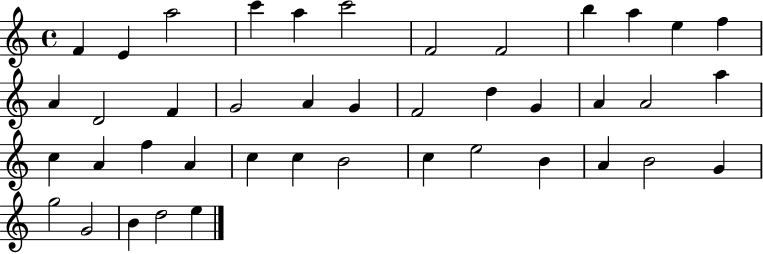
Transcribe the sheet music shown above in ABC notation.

X:1
T:
M:C
L:1/8
K:C
F2 E2 a4 | c'2 a2 c'4 | F4 F4 | b2 a2 e2 f2 |
A2 D4 F2 | G4 A2 G2 | F4 d2 G2 | A2 A4 a2 |
c2 A2 f2 A2 | c2 c2 B4 | c2 e4 B2 | A2 B4 G2 |
g4 G4 | B2 d4 e2 |]